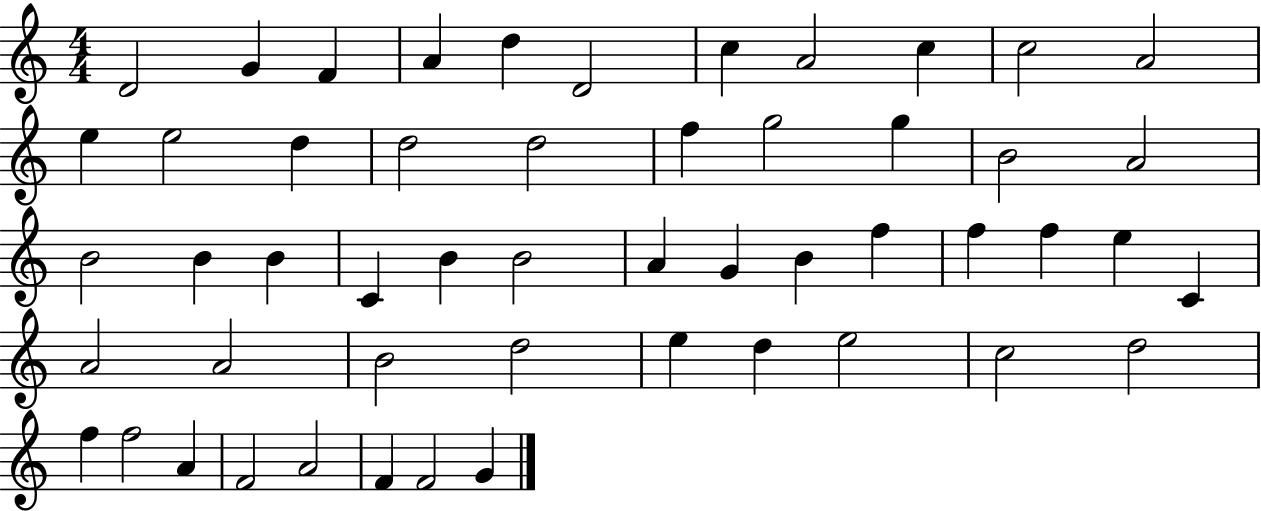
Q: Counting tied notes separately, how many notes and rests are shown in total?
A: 52